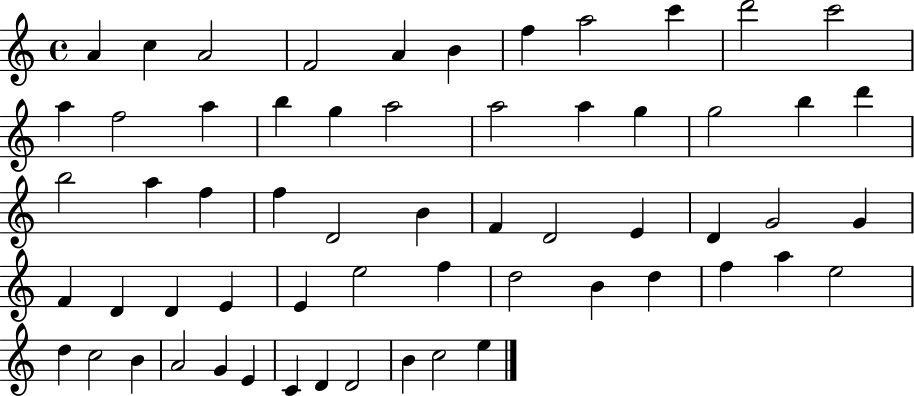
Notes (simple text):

A4/q C5/q A4/h F4/h A4/q B4/q F5/q A5/h C6/q D6/h C6/h A5/q F5/h A5/q B5/q G5/q A5/h A5/h A5/q G5/q G5/h B5/q D6/q B5/h A5/q F5/q F5/q D4/h B4/q F4/q D4/h E4/q D4/q G4/h G4/q F4/q D4/q D4/q E4/q E4/q E5/h F5/q D5/h B4/q D5/q F5/q A5/q E5/h D5/q C5/h B4/q A4/h G4/q E4/q C4/q D4/q D4/h B4/q C5/h E5/q